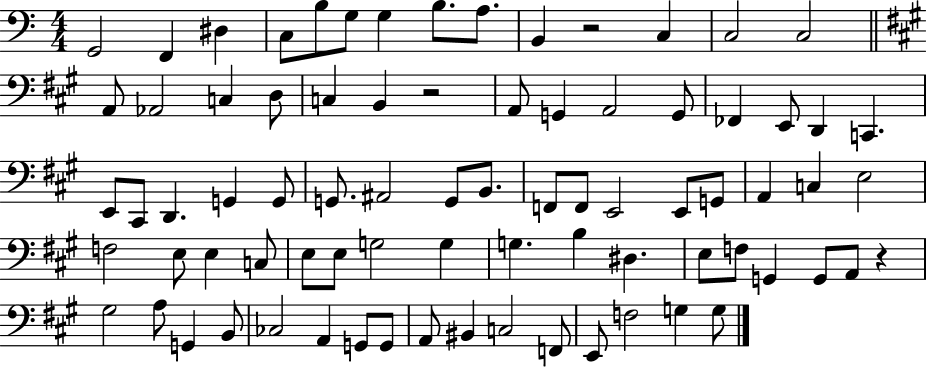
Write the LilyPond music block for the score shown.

{
  \clef bass
  \numericTimeSignature
  \time 4/4
  \key c \major
  g,2 f,4 dis4 | c8 b8 g8 g4 b8. a8. | b,4 r2 c4 | c2 c2 | \break \bar "||" \break \key a \major a,8 aes,2 c4 d8 | c4 b,4 r2 | a,8 g,4 a,2 g,8 | fes,4 e,8 d,4 c,4. | \break e,8 cis,8 d,4. g,4 g,8 | g,8. ais,2 g,8 b,8. | f,8 f,8 e,2 e,8 g,8 | a,4 c4 e2 | \break f2 e8 e4 c8 | e8 e8 g2 g4 | g4. b4 dis4. | e8 f8 g,4 g,8 a,8 r4 | \break gis2 a8 g,4 b,8 | ces2 a,4 g,8 g,8 | a,8 bis,4 c2 f,8 | e,8 f2 g4 g8 | \break \bar "|."
}